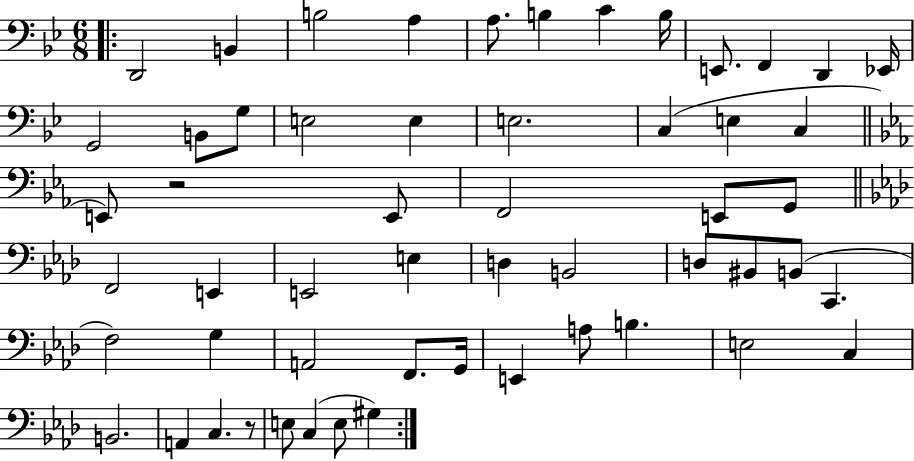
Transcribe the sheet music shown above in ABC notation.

X:1
T:
M:6/8
L:1/8
K:Bb clef=bass
|: D,,4 =B,,2 | =B,4 A,2 | A,3/2 =B,2 C2 =B,/2 | =E,,3/2 F,,2 D,,2 _E,,/2 |
G,,4 =B,, G, | =E,4 =E,2 | =E,6 | (C,2 =E,2 C,2 ||
K:Eb clef=bass
=E,,) z4 =E,, | F,,4 =E,, G,, ||
K:Ab clef=bass
F,,4 =E,,2 | =E,,4 =E,2 | =D,2 =B,,4 | =D, ^B,, (=B,, C,,3 |
F,4) G,2 | =A,,4 F,,3/2 G,,/2 | =E,,2 =A, =B,3 | =E,4 C,2 |
=B,,6 | =A,,2 C,3 z | =E, (C,2 =E, ^G,2) :|